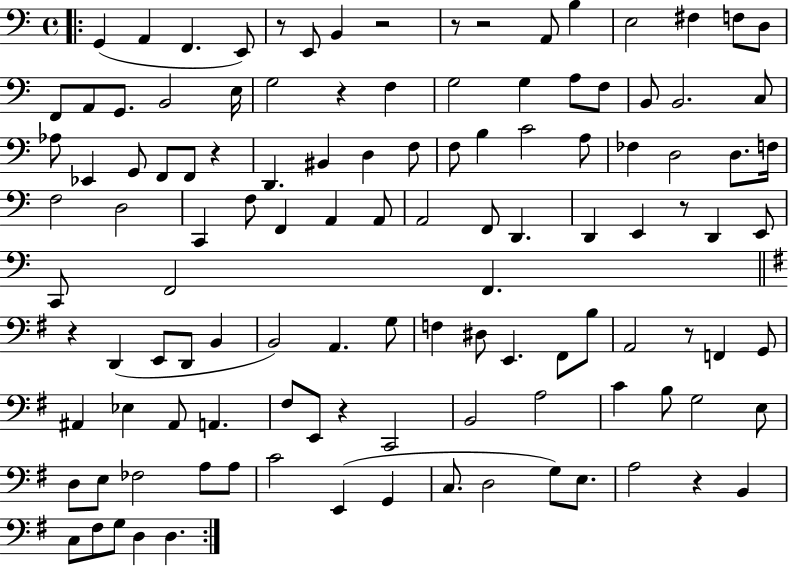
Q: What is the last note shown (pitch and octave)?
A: D3